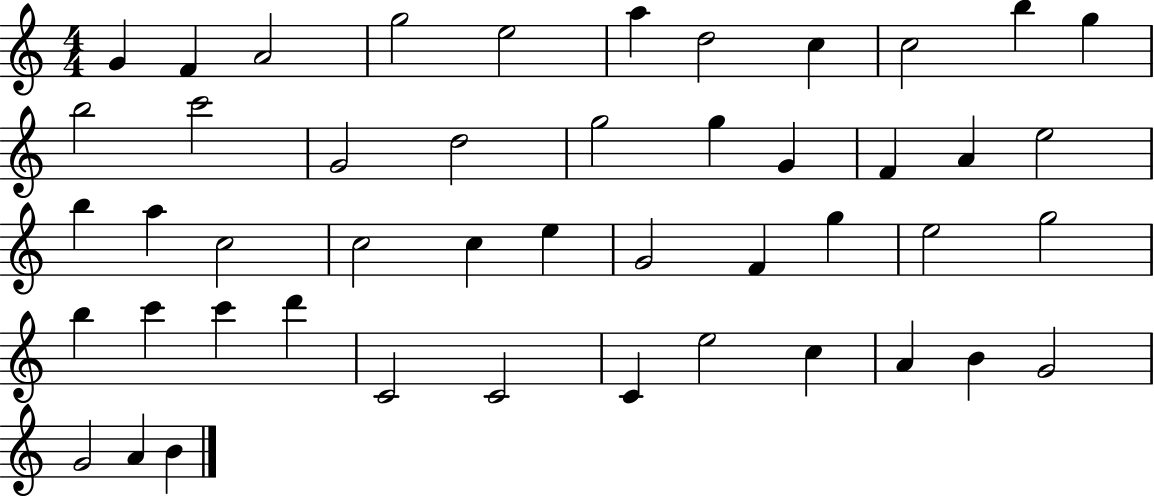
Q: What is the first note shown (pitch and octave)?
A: G4